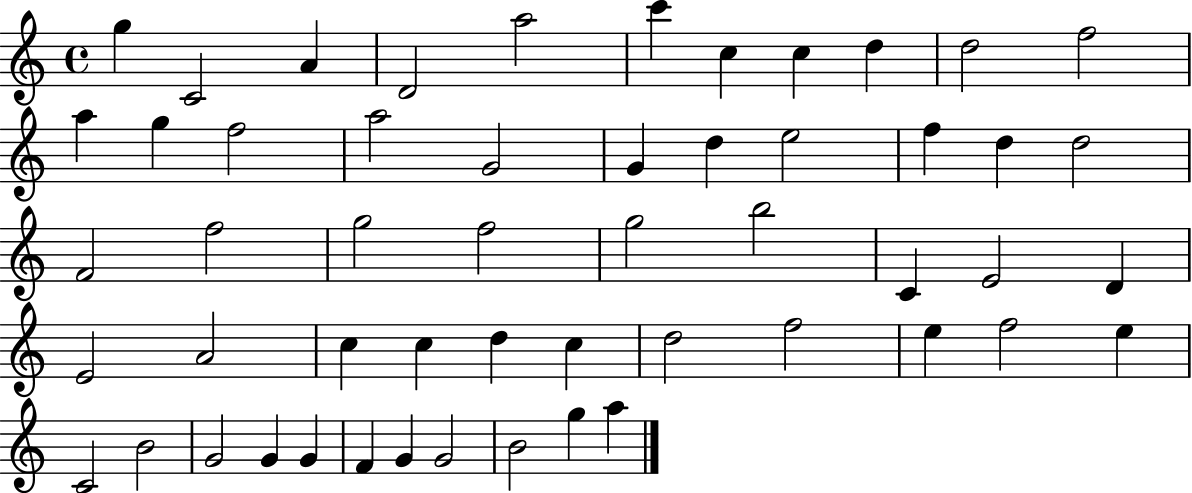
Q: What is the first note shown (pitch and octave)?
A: G5